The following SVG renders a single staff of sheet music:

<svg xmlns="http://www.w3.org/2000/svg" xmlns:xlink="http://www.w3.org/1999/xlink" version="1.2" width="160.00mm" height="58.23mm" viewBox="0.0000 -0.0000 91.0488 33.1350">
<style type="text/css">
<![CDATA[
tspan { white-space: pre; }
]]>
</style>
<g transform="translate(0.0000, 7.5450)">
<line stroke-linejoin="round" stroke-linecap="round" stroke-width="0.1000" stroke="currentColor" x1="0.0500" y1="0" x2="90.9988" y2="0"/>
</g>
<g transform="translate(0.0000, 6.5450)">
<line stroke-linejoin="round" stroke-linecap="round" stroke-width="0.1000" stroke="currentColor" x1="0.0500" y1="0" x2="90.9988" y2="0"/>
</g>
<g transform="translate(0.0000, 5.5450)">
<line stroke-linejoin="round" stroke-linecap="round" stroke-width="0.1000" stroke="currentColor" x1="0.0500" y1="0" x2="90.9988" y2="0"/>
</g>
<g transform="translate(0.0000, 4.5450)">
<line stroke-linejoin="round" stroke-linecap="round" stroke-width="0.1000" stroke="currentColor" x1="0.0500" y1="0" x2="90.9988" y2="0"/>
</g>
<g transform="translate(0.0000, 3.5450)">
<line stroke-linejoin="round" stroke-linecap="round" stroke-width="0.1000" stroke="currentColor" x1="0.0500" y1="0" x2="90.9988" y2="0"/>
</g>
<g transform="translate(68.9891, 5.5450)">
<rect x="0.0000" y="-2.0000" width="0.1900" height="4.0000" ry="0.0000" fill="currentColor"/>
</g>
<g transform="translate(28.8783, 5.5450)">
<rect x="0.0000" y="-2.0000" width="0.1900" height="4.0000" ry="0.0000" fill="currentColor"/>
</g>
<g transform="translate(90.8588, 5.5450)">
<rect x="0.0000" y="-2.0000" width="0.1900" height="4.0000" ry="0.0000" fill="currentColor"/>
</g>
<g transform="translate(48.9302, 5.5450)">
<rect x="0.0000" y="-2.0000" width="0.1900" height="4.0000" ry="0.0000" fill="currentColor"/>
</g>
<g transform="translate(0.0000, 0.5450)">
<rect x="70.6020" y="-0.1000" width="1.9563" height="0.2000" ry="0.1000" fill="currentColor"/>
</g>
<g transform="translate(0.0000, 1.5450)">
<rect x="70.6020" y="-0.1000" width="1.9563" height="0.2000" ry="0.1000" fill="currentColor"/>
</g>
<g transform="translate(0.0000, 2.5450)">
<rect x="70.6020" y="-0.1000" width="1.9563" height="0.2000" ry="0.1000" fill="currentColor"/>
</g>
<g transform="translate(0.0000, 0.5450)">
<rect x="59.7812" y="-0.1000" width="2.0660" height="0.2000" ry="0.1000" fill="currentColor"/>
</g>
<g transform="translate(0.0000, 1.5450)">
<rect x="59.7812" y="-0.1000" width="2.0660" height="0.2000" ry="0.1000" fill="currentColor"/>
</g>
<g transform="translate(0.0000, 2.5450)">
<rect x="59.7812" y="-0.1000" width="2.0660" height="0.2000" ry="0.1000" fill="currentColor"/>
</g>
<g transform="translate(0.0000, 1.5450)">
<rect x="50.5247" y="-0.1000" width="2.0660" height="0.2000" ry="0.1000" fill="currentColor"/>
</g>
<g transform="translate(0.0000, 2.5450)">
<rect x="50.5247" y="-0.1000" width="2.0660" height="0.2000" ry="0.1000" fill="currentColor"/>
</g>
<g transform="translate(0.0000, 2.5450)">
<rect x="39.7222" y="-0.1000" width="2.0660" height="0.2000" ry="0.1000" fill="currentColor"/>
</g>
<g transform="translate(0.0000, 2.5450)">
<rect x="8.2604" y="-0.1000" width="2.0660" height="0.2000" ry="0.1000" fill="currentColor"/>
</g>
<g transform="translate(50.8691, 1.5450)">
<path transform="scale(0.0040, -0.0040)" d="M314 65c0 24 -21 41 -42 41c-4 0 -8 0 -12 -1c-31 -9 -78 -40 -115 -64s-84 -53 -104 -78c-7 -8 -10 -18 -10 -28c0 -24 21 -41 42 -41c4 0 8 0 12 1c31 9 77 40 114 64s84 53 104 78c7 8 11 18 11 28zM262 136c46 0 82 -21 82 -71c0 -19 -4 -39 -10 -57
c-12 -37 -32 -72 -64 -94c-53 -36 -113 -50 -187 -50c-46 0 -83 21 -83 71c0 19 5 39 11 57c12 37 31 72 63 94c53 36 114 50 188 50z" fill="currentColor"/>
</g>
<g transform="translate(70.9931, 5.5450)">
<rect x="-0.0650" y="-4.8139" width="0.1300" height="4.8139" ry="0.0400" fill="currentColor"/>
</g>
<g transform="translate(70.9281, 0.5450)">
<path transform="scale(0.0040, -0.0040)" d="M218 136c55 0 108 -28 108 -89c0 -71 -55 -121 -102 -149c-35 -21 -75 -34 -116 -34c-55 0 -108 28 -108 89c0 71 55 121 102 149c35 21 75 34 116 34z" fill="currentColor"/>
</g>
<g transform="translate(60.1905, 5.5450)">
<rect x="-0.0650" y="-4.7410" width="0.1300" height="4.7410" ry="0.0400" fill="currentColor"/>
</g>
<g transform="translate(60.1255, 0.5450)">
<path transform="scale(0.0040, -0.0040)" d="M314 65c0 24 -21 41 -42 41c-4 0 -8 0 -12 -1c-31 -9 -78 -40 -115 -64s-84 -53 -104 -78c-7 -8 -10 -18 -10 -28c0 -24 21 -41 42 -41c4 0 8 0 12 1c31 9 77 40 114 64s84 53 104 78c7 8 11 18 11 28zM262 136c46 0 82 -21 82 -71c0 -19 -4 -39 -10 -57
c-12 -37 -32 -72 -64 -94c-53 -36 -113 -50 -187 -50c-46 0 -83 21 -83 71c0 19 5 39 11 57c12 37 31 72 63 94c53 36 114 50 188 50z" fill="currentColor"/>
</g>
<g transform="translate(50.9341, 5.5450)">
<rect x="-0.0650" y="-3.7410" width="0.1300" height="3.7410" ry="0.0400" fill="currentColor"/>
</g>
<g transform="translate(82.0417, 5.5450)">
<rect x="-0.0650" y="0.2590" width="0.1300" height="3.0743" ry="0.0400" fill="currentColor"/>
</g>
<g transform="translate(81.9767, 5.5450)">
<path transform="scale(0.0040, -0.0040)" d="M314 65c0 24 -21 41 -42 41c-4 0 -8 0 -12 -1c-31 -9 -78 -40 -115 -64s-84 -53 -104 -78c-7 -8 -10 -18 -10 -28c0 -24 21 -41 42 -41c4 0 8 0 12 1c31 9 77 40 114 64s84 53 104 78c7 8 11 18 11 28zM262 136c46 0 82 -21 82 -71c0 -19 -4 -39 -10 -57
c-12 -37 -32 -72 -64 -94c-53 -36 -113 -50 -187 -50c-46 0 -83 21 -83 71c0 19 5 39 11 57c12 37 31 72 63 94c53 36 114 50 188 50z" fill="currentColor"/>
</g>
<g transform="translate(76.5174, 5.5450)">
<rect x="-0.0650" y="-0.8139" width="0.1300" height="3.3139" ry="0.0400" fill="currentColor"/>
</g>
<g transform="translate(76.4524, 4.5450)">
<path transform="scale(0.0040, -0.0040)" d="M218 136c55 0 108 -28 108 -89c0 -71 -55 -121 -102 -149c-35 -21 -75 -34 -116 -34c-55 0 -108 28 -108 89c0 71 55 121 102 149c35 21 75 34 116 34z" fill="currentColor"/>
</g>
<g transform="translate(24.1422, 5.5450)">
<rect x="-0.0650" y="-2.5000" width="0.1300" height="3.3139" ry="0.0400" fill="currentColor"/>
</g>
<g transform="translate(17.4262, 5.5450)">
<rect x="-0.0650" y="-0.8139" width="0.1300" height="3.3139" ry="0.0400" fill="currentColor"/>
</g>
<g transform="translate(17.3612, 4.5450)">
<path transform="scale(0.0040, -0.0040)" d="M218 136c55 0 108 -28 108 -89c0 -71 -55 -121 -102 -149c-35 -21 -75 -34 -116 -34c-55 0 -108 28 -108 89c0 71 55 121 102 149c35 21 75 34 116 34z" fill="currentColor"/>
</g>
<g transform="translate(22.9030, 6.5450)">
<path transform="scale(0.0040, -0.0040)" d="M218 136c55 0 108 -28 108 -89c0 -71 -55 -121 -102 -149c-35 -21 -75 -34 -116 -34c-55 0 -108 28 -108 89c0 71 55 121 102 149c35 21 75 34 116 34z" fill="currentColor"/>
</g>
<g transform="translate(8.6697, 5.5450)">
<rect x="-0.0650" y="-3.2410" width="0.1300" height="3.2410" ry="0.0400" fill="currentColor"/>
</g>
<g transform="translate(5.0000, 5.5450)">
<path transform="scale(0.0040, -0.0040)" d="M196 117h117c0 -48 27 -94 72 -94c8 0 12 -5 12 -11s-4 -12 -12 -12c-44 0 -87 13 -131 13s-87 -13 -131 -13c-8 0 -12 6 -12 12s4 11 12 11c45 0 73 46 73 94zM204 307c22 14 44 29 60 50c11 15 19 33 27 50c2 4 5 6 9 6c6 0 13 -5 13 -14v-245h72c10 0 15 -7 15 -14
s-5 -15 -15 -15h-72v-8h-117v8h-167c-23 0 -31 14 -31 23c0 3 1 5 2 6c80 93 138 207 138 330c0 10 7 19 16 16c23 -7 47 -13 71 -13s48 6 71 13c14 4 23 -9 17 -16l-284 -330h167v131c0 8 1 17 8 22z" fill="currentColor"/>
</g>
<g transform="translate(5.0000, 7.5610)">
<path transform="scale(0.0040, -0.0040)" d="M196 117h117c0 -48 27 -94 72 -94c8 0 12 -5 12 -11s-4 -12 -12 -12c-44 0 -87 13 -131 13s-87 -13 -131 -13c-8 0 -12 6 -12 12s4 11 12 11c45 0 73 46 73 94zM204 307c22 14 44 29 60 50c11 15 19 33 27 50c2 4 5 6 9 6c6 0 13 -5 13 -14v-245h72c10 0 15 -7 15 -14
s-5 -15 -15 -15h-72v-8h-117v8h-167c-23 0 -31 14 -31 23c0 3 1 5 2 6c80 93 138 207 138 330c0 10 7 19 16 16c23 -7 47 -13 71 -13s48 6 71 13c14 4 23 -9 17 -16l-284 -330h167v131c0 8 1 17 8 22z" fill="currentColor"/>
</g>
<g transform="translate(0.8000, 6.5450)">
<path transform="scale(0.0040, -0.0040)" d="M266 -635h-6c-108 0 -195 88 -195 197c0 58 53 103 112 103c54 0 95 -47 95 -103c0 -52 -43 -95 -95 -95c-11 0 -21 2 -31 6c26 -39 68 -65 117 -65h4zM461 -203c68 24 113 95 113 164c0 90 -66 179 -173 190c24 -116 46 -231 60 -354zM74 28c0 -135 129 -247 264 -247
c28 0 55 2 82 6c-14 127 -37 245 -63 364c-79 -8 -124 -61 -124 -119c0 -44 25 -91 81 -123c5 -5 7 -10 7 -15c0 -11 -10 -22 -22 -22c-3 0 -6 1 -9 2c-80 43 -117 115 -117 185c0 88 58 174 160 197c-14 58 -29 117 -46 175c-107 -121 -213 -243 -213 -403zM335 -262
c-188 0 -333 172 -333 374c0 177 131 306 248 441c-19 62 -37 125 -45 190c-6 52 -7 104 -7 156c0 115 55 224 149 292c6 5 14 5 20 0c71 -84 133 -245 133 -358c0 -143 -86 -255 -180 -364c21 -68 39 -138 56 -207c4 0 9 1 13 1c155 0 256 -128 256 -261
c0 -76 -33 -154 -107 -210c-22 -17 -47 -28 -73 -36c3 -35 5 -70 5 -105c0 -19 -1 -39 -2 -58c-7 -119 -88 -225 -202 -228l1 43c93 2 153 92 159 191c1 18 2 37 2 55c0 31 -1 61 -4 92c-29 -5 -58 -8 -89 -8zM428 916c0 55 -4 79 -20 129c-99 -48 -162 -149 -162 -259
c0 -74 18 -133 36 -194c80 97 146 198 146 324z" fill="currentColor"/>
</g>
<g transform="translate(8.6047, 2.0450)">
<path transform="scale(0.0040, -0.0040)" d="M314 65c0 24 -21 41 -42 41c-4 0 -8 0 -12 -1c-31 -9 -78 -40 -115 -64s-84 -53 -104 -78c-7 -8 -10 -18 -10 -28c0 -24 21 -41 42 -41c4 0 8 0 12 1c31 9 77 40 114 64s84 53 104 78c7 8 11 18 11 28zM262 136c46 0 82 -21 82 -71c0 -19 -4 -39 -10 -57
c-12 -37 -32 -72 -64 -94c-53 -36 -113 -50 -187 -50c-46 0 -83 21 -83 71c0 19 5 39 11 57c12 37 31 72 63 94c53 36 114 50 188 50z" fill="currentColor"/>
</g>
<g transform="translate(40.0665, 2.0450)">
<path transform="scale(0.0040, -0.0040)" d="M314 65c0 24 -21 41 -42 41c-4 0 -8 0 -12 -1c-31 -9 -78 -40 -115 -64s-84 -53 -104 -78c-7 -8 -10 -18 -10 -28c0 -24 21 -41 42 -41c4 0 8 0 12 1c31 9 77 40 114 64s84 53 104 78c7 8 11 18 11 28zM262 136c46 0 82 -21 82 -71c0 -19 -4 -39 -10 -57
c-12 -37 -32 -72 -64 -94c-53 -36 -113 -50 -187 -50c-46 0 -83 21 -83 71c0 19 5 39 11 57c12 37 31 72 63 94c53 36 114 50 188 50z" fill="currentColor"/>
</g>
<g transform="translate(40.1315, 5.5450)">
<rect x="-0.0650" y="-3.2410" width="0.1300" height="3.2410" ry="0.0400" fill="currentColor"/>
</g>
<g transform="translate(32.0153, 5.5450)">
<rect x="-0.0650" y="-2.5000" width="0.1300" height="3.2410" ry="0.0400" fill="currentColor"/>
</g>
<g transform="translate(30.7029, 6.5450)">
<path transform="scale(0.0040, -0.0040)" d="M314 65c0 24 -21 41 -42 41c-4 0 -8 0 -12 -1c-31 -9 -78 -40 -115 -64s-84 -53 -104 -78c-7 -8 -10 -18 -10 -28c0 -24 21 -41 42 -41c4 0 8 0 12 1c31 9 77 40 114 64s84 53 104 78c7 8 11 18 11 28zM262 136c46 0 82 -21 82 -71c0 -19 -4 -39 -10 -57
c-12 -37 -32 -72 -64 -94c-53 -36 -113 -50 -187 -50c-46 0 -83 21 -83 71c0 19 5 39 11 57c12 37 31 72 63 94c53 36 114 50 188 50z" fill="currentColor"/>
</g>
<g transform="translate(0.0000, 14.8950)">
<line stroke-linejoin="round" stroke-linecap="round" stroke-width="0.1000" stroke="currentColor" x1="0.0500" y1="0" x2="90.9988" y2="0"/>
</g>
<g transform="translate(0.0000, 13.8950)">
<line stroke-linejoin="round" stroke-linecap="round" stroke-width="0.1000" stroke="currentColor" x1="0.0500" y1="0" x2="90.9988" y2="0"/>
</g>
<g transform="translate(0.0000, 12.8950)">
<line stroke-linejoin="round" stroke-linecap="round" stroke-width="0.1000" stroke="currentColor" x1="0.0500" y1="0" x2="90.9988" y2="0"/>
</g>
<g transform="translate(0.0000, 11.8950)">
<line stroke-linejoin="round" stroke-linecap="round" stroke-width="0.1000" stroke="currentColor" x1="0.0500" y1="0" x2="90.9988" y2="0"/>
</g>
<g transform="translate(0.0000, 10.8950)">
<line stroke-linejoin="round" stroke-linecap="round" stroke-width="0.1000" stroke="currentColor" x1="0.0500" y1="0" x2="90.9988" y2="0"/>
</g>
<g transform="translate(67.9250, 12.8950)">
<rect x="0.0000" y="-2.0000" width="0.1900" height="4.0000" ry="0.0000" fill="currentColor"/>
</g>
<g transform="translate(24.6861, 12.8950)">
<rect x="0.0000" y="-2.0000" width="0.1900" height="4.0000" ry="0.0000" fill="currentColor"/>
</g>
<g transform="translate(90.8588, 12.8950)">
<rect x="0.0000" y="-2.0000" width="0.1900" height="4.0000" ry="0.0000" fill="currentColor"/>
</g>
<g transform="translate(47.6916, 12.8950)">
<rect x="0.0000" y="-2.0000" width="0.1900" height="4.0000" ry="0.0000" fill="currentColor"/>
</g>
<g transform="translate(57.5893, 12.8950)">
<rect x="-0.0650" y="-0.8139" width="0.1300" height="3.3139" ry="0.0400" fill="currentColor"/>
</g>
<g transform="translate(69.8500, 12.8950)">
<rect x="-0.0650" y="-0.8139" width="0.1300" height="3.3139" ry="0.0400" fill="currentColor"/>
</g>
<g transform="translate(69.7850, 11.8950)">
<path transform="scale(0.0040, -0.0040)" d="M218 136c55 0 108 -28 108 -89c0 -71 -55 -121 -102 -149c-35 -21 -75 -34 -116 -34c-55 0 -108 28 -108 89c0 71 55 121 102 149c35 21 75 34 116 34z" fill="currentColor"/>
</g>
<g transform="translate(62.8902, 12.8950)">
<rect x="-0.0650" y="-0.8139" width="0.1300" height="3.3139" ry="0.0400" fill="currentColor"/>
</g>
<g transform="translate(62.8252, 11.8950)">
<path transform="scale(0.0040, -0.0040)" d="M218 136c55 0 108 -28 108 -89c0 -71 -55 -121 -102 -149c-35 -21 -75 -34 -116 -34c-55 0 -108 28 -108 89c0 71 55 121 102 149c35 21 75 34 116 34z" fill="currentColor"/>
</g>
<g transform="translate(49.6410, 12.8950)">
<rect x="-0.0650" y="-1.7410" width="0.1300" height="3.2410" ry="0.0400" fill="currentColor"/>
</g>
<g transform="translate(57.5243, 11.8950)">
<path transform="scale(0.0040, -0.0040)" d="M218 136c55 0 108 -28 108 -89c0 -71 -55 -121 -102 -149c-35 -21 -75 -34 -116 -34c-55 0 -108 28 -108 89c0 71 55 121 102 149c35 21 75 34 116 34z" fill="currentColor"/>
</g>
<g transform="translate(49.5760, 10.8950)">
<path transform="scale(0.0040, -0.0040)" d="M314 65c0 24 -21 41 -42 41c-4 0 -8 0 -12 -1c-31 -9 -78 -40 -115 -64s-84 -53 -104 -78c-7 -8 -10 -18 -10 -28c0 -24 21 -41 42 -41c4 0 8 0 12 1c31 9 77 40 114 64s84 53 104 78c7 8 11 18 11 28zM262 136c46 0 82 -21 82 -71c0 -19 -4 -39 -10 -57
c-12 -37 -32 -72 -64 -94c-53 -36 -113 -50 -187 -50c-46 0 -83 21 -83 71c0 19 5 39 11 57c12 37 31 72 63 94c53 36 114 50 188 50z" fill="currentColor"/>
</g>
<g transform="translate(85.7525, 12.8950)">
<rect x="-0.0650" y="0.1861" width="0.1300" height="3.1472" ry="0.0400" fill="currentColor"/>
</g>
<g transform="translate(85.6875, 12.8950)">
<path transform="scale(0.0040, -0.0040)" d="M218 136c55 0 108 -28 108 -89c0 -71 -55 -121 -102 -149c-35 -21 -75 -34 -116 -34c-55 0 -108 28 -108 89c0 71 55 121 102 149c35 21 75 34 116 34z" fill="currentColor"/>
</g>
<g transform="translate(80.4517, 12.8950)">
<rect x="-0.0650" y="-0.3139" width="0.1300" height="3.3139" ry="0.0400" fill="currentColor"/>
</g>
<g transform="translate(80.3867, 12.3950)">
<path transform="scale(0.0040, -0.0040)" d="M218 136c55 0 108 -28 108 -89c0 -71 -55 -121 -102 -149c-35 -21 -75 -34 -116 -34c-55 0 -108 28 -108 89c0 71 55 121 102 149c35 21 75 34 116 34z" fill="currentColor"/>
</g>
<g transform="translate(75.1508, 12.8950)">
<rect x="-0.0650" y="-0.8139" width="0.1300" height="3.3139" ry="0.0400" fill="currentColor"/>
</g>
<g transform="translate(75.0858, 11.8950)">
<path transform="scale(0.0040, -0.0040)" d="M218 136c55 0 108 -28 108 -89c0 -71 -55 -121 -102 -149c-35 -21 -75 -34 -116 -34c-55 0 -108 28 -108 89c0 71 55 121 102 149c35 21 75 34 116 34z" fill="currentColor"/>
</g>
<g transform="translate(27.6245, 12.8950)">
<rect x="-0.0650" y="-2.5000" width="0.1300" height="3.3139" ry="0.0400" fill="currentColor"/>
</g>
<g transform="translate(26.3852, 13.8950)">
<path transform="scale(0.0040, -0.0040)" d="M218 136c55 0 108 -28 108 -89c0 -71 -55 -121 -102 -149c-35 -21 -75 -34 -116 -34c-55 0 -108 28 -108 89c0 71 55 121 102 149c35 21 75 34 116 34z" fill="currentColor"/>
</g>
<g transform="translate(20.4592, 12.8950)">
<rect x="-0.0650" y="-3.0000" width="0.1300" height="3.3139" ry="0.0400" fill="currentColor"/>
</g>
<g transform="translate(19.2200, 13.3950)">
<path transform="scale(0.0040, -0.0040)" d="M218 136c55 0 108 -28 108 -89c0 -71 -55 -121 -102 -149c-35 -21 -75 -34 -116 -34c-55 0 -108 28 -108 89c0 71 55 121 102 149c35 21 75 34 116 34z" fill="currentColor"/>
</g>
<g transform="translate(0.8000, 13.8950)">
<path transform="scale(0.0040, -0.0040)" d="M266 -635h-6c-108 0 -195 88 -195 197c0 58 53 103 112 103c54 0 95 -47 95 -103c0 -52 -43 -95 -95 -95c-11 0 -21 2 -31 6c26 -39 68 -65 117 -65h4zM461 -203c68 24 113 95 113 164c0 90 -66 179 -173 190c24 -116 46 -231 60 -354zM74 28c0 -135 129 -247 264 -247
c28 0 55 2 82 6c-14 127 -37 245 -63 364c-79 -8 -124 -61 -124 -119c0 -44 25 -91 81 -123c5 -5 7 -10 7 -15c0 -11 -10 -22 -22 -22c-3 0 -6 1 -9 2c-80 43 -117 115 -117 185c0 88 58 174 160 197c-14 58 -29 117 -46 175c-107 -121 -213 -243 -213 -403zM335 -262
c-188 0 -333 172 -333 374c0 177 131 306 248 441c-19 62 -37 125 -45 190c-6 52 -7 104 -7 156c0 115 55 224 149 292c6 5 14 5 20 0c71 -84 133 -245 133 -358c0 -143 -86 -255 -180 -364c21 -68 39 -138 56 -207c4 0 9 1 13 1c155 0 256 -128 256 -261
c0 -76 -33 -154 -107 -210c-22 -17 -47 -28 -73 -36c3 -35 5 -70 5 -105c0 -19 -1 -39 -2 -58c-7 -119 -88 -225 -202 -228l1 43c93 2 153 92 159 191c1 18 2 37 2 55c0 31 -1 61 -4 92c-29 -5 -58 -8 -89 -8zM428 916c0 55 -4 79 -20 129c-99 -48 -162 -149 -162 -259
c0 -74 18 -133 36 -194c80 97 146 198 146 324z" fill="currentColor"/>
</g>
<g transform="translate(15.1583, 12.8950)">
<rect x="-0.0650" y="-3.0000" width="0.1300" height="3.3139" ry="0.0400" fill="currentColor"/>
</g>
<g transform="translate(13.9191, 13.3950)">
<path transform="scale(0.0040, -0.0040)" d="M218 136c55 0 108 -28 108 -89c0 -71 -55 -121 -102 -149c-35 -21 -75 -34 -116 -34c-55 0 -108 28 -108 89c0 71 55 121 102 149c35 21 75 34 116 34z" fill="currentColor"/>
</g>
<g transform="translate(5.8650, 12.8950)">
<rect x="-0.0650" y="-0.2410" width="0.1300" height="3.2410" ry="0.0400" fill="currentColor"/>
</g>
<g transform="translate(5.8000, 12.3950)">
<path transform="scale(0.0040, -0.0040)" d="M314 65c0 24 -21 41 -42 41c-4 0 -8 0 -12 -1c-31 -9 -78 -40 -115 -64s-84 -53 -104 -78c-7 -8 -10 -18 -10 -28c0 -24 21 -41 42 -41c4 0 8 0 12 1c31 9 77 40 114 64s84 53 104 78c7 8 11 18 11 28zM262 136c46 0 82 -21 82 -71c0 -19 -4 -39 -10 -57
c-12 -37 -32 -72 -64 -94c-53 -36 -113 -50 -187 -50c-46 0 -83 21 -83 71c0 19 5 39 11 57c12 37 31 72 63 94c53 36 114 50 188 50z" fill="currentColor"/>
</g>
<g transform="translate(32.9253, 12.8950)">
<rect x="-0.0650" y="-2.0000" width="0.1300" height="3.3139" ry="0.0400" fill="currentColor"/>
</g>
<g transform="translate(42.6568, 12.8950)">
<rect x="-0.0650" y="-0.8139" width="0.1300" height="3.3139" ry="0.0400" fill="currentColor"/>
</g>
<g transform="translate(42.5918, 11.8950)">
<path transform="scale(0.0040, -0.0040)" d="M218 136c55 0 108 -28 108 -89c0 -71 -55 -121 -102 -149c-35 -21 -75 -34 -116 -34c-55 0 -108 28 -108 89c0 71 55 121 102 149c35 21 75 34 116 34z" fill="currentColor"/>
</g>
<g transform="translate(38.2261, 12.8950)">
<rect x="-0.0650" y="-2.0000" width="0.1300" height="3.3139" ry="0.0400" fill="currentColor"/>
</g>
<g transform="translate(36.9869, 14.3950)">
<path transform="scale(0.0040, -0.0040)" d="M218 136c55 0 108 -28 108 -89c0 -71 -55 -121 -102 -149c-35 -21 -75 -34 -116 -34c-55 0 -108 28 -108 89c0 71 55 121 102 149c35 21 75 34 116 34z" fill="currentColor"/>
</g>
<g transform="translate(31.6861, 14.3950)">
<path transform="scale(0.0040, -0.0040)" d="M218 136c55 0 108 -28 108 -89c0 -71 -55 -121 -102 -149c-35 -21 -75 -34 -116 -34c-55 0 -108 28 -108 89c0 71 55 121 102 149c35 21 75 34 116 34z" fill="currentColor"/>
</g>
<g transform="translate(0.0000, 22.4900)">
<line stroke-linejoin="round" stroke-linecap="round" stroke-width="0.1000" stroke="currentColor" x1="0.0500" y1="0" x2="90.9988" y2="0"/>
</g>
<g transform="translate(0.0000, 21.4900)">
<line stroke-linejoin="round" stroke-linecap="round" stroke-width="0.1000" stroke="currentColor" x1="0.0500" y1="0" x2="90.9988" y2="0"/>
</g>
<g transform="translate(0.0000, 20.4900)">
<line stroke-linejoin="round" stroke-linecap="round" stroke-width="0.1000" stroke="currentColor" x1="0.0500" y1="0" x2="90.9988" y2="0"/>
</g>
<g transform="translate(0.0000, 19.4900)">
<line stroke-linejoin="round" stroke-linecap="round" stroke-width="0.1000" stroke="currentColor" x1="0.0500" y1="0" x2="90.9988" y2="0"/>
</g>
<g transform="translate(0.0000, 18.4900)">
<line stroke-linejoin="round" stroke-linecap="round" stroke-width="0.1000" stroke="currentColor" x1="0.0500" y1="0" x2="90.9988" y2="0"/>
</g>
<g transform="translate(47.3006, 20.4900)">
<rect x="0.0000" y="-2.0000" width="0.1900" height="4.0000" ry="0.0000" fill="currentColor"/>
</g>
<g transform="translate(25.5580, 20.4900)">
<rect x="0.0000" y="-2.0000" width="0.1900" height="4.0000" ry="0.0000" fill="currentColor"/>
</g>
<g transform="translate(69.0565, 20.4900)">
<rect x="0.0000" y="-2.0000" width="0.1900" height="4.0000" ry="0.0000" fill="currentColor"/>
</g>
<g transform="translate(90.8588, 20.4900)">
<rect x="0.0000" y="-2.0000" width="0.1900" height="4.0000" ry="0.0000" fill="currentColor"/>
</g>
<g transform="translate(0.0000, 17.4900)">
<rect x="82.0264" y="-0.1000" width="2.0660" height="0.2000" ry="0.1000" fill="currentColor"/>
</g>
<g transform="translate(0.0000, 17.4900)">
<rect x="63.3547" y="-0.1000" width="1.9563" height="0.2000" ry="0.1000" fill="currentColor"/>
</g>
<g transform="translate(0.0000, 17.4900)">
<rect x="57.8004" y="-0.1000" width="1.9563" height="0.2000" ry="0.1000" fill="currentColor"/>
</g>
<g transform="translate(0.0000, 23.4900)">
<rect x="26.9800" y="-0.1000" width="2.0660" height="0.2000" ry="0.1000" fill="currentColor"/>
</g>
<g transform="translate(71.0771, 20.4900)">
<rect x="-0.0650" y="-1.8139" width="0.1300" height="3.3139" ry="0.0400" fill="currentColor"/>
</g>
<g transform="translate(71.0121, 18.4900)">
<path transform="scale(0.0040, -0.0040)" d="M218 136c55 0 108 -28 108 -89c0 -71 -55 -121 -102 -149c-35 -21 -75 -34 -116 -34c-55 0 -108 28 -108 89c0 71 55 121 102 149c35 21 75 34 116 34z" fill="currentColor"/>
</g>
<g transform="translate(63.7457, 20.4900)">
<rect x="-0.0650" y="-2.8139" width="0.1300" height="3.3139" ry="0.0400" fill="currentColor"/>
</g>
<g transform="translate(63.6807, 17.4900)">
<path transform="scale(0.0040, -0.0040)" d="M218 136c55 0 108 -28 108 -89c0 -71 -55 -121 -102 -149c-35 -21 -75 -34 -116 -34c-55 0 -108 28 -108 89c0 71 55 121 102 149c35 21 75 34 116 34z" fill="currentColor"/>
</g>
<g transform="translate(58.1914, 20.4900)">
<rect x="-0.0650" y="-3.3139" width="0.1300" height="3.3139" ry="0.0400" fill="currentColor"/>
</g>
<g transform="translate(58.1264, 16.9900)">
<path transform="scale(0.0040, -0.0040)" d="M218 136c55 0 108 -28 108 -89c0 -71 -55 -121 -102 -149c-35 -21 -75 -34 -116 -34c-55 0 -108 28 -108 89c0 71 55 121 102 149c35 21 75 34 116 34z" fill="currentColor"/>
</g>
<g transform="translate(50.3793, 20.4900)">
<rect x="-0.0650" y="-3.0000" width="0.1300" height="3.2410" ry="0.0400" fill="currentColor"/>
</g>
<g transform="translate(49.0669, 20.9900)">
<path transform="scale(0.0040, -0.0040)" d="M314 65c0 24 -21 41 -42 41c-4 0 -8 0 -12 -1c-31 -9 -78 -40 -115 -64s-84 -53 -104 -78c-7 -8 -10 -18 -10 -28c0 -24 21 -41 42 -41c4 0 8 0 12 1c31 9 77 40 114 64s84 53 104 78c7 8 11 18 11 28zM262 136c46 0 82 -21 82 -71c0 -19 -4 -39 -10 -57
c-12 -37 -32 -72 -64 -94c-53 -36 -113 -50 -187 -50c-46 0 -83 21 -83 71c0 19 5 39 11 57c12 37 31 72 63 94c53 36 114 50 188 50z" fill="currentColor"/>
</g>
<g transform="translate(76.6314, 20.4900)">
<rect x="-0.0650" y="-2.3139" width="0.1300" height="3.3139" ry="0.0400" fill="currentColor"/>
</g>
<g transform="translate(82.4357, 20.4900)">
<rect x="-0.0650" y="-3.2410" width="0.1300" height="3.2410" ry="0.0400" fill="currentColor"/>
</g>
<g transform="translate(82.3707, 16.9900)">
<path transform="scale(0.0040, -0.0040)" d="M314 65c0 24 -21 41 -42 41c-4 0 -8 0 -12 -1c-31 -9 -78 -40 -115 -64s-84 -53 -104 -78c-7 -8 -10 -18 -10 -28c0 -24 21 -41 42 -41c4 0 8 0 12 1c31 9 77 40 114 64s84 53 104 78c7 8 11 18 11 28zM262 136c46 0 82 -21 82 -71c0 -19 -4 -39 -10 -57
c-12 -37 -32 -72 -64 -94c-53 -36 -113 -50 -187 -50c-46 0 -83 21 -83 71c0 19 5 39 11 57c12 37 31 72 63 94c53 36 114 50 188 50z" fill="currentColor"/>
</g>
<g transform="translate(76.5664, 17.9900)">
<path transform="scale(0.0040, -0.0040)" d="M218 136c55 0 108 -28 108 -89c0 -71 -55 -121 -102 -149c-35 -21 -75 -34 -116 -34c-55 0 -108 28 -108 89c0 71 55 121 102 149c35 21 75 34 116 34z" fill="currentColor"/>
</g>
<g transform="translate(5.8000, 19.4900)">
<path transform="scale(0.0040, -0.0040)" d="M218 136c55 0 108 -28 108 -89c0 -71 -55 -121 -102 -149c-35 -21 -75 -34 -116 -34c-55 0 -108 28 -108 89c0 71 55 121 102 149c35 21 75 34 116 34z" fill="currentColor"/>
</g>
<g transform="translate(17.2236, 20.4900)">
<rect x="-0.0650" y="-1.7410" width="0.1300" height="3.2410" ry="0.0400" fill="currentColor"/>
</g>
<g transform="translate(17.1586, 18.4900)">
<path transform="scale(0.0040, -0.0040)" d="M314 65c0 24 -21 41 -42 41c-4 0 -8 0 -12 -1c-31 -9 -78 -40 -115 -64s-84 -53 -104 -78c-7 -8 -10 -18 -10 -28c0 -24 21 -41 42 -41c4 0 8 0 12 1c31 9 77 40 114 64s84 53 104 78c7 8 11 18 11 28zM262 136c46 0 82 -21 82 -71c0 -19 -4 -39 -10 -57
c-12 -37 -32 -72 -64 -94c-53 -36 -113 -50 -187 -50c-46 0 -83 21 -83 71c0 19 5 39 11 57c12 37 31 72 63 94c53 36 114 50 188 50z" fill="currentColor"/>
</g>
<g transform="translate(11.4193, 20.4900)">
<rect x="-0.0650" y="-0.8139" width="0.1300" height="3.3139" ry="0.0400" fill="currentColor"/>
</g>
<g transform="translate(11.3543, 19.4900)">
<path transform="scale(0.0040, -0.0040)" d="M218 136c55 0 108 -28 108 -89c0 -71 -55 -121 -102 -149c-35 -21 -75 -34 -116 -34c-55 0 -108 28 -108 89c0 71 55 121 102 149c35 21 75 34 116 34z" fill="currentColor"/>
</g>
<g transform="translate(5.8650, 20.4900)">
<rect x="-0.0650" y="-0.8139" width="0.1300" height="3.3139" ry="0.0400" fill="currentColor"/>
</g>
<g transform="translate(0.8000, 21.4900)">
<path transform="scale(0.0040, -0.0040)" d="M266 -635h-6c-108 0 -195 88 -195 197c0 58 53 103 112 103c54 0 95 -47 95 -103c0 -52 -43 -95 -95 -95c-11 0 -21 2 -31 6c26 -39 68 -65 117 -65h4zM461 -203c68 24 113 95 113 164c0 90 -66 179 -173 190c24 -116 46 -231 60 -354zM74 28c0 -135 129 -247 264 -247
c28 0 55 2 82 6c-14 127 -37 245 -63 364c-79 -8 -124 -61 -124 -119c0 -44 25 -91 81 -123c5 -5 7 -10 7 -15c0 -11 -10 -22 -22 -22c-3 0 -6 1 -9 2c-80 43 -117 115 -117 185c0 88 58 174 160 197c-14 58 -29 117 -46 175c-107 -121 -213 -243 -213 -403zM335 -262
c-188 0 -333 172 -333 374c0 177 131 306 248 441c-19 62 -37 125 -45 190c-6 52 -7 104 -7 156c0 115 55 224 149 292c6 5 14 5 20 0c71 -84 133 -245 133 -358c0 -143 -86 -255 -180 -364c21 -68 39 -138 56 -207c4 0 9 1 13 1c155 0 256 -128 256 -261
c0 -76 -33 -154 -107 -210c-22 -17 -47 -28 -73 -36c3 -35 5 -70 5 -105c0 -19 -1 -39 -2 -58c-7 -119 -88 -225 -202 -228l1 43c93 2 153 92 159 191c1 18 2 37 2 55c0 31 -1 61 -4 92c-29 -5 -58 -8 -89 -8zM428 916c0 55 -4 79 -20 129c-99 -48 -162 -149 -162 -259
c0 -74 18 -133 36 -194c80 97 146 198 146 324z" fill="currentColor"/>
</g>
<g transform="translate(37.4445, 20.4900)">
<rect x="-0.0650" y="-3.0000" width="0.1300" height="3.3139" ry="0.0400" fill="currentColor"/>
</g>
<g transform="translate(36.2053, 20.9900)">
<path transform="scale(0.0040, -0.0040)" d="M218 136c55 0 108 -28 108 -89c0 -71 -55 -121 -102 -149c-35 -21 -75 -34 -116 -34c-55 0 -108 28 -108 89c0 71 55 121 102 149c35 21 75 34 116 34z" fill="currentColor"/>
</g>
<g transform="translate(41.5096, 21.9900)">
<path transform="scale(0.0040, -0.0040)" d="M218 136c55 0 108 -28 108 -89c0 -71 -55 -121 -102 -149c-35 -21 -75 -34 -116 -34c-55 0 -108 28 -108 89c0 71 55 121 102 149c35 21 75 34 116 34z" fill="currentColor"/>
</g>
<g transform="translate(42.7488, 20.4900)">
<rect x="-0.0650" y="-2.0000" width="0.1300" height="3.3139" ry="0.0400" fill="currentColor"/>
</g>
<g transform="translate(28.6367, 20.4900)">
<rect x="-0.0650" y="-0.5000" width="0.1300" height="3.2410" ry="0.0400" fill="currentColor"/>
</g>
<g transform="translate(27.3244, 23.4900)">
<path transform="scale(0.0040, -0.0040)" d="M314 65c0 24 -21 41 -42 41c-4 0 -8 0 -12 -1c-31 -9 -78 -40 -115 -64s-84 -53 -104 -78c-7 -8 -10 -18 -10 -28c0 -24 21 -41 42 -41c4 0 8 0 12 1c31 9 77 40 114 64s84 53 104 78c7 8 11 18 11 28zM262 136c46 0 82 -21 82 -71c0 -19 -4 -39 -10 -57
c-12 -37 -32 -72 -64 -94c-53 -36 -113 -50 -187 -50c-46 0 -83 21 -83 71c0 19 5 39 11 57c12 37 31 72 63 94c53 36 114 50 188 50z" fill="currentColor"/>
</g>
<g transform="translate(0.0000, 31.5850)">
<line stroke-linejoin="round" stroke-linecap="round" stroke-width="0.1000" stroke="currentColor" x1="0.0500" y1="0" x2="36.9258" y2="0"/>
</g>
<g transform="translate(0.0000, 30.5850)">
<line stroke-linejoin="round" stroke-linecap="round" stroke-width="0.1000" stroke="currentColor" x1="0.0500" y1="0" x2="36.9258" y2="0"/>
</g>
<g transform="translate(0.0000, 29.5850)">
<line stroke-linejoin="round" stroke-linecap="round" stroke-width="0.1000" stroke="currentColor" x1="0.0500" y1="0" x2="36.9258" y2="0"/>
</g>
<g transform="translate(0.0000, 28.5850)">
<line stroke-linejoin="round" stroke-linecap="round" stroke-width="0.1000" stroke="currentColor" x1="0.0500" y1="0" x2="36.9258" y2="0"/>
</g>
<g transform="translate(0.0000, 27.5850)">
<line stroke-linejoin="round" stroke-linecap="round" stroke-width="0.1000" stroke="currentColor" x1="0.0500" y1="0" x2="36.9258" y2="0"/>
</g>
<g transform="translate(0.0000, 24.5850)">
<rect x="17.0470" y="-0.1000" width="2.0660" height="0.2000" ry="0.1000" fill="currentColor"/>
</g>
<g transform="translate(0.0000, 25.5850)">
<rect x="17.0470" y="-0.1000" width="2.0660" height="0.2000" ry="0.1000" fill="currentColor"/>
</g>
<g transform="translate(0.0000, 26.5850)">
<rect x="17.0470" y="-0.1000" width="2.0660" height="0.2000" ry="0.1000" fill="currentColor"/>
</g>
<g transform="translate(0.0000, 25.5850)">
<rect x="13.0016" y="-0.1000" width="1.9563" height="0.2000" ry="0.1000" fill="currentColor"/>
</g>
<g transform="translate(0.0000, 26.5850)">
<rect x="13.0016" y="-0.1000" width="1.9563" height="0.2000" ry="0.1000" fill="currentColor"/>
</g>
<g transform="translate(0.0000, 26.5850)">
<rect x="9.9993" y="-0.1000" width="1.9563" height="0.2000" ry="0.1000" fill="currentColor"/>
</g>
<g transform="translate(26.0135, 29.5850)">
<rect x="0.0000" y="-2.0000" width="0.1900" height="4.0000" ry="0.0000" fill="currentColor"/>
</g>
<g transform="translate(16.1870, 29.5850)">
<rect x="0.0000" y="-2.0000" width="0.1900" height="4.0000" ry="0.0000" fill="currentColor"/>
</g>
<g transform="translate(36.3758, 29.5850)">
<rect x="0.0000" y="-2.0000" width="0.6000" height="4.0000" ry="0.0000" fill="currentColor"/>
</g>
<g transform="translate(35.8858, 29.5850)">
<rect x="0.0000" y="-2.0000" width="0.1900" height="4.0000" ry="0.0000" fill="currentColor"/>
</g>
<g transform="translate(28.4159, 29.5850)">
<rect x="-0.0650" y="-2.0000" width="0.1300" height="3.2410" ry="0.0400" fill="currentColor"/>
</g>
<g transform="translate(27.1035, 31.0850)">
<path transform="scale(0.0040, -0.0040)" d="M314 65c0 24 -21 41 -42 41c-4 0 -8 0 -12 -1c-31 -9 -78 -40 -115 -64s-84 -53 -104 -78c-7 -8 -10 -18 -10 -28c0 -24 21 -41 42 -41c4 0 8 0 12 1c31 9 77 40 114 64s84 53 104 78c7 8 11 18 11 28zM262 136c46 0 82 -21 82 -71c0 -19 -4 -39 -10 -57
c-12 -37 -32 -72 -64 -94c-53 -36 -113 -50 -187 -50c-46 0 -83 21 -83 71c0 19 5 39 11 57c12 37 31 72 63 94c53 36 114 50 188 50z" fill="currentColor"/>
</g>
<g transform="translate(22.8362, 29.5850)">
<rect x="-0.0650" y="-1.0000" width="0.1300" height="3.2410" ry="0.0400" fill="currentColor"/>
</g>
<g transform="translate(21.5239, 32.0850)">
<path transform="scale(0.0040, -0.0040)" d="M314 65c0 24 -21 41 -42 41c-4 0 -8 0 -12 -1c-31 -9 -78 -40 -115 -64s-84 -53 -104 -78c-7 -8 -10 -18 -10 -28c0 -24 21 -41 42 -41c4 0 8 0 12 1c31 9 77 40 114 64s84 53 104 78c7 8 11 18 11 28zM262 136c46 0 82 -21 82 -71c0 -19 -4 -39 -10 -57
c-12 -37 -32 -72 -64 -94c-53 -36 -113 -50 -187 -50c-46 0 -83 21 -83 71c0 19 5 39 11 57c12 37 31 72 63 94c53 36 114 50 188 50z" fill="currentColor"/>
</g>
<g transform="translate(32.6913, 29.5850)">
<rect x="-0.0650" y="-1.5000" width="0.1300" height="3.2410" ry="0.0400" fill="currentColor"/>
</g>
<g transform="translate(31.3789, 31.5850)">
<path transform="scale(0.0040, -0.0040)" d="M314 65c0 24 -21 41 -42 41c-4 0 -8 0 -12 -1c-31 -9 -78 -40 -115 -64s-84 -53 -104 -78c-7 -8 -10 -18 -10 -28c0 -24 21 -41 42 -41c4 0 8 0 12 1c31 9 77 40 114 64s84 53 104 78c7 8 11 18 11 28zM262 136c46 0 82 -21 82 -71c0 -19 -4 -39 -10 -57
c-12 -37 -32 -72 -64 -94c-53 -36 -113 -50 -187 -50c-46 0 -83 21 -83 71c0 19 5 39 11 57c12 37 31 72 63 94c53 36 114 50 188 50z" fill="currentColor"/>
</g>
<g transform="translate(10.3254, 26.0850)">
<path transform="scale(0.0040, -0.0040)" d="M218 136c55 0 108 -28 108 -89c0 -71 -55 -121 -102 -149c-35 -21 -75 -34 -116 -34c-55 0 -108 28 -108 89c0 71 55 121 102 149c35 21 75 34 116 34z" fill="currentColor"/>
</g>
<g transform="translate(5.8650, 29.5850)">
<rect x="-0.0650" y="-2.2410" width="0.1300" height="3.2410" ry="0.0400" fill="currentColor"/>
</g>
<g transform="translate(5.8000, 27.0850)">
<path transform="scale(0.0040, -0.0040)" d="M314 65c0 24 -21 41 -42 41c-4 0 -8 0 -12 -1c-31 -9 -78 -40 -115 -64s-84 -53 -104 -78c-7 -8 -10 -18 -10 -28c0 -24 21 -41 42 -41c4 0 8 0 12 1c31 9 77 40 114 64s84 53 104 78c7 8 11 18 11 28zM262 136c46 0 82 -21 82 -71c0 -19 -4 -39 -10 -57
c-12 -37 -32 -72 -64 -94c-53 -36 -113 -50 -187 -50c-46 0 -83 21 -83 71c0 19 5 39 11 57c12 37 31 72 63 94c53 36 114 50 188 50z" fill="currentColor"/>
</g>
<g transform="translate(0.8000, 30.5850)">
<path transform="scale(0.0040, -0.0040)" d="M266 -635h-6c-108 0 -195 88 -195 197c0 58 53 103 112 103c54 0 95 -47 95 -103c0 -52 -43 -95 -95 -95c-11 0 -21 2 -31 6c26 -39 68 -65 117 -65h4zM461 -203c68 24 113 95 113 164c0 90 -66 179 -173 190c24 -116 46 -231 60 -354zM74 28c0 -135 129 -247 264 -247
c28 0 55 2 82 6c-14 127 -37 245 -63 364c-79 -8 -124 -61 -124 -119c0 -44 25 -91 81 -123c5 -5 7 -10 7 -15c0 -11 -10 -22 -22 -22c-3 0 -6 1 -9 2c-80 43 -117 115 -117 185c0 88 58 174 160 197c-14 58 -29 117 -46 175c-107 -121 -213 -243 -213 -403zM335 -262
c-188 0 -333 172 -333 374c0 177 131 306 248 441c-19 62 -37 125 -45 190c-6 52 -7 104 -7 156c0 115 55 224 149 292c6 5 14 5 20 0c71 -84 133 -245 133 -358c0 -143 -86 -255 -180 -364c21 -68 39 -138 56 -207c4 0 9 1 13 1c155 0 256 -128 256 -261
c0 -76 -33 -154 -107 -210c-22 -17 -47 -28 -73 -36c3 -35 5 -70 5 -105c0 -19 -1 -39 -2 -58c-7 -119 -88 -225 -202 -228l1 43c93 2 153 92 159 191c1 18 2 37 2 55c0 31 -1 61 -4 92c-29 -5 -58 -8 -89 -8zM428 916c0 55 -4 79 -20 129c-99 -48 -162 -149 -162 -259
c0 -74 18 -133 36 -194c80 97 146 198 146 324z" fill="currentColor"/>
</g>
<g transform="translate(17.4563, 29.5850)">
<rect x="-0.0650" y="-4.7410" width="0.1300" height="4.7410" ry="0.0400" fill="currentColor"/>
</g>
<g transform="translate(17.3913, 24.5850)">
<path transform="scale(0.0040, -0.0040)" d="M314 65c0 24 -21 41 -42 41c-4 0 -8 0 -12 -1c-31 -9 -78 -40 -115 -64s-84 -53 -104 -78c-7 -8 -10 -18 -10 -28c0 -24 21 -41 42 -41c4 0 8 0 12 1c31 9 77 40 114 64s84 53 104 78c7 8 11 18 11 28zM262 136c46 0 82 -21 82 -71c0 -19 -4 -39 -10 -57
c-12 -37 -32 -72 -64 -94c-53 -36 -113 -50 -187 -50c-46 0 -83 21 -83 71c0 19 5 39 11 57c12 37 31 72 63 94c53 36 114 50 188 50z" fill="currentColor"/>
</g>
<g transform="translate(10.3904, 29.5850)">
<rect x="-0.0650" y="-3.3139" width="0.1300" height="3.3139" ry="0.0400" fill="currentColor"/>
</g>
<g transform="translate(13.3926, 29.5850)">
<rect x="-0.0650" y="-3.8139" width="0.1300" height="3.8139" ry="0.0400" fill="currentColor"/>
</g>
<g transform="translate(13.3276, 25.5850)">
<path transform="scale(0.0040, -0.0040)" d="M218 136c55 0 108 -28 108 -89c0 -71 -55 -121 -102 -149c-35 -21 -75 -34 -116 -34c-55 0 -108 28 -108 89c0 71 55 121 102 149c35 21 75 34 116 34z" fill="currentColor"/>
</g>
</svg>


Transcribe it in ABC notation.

X:1
T:
M:4/4
L:1/8
K:C
b4 d2 G2 | G4 b4 | c'4 e'4 | e'2 d2 B4 |
c4 A2 A2 | G2 F2 F2 d2 | f4 d2 d2 | d2 d2 c2 B2 |
d2 d2 f4 | C4 A2 F2 | A4 b2 a2 | f2 g2 b4 |
g4 b2 c'2 | e'4 D4 | F4 E4 |]